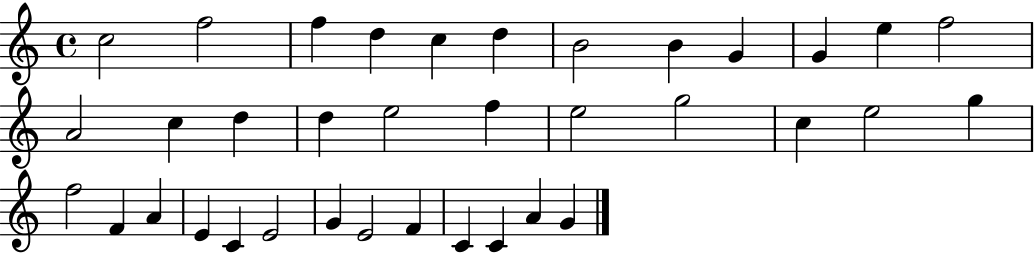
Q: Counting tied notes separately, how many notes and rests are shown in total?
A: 36